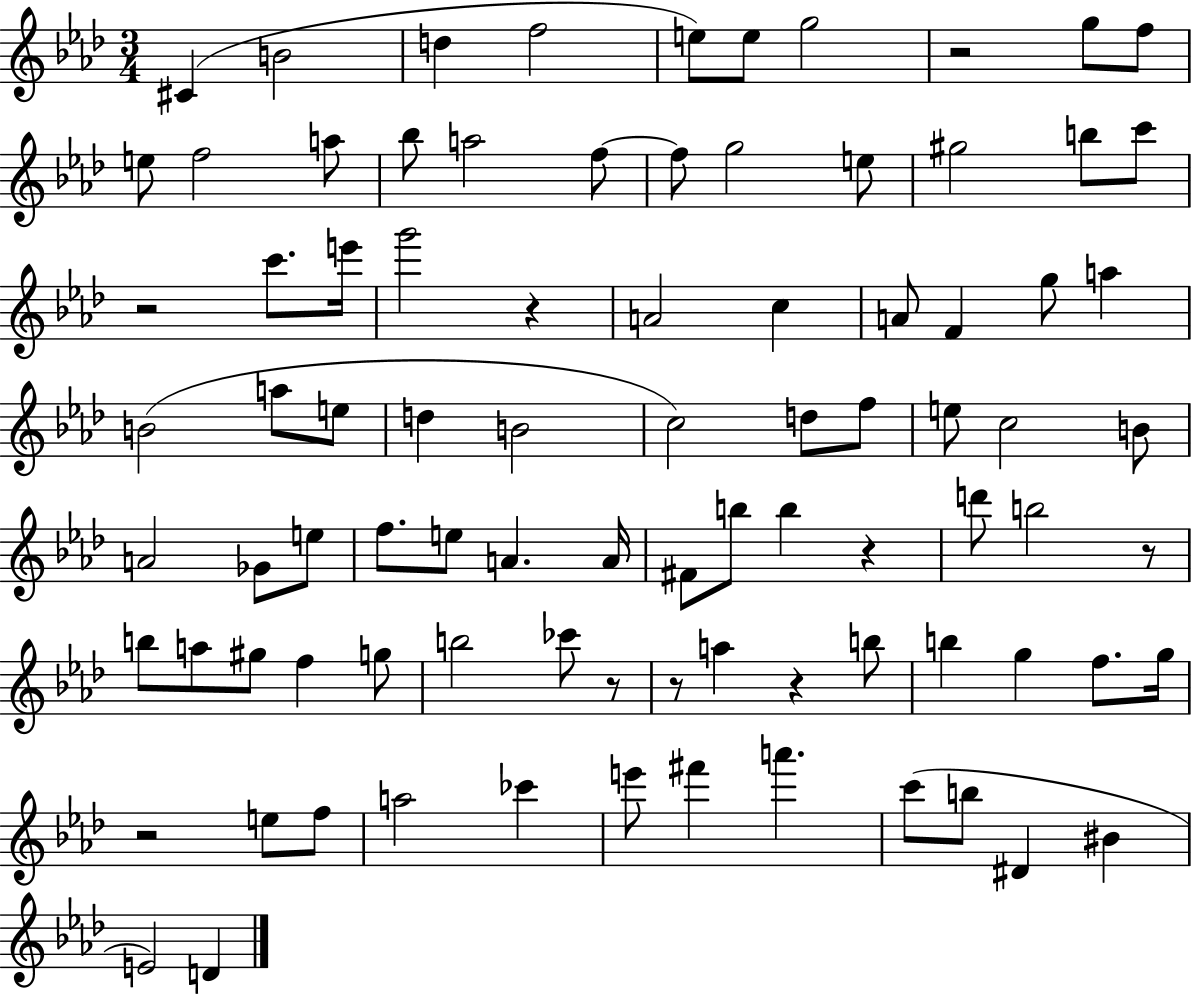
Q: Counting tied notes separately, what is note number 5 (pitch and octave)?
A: E5